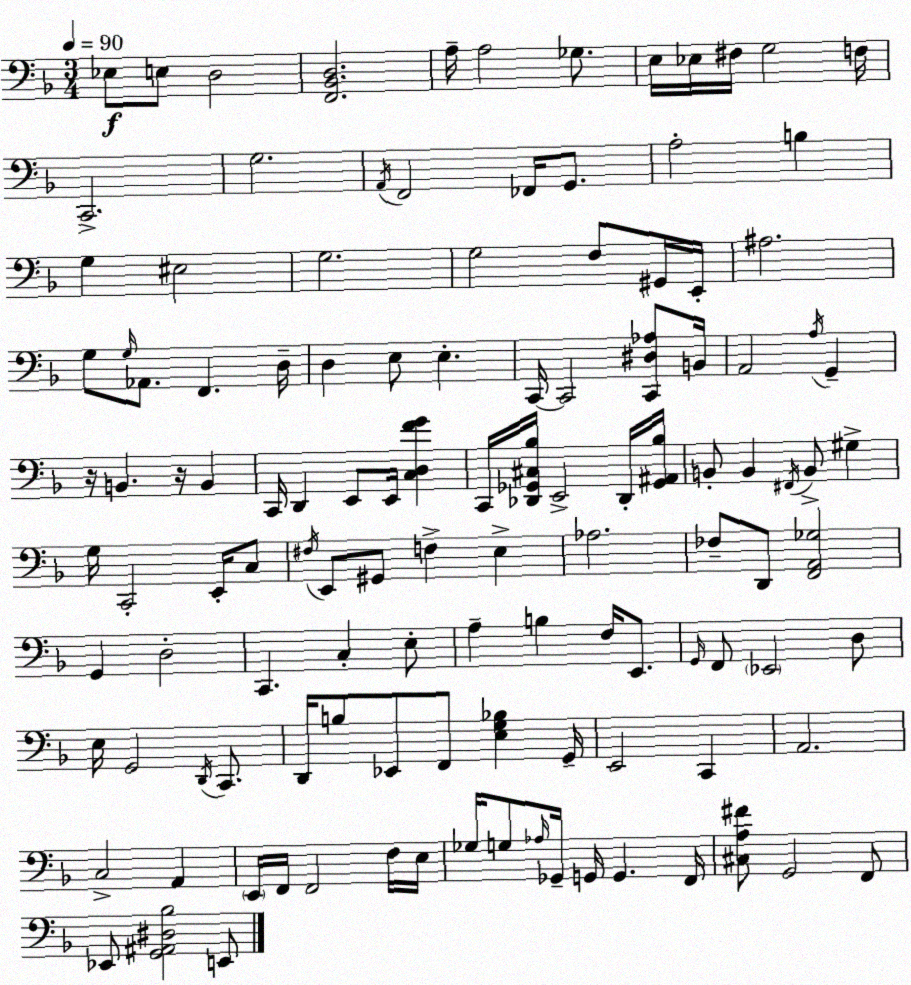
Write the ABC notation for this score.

X:1
T:
M:3/4
L:1/8
Q:1/4=90
K:F clef=bass
!f!_E, =E, D,4 | [F,,B,,D,]6 | !tenuto!A,/2 A,4 _G,3/2 | E,/2 _E,/2 ^F,/2 G,4 =F,/2 |
!accent!C,,6 | G,6 | {/A,,/2} F,,4 _F,,/2 G,,3/2 | .A,4 =B,2 |
G,2 ^E,4 | G,6 | G,4 F, ^G,,/2 .E,,/2 | ^A,6 |
G, {G,/2} _A,,3/2 F,,3 !tenuto!D,/2 | D,2 E, .E,3 | C,,/2- C,,4 [C,,^D,_A,] =B,,/2 | A,,4 {/A,/2} !tenuto!G,,2 |
z/2 =B,,3 z/2 =B,,2 | C,,/2 D,,2 E,, E,,/2 [C,D,FG]2 | C,,/2 [_D,,_G,,^C,B,]/2 !accent!E,,4 ._D,,/2 [_G,,^A,,B,]/2 | .=B,, =B,,2 {/^F,,/2} !accent!=B,, !accent!^G,2 |
G,/2 .C,,4 .E,,/2 C, | {/^F,/2} E,, ^G,, !accent!=F,2 !accent!E,2 | _A,6 | !tenuto!_F, D,, [=F,,A,,_G,]4 |
G,,2 .D,4 | C,,3 .C,2 .E, | !tenuto!A,2 =B,2 F,/2 E,,3/2 | {G,,/2} F,, _E,,4 D, |
E,/2 G,,4 {/D,,/2} C,,3/2 | D,,/2 =B, _E,, F,, [=E,G,_B,]2 !tenuto!G,,/2 | E,,4 C,,2 | A,,6 |
!accent!C,4 A,,2 | E,,/2 F,,/2 F,,4 F,/2 E,/2 | _G,/2 =G, {_A,/2} !tenuto!_G,,/2 =G,,/2 =G,,3 F,,/2 | [^C,A,^F] G,,4 =F,, |
_E,, [G,,^A,,^D,B,]4 =E,, |]